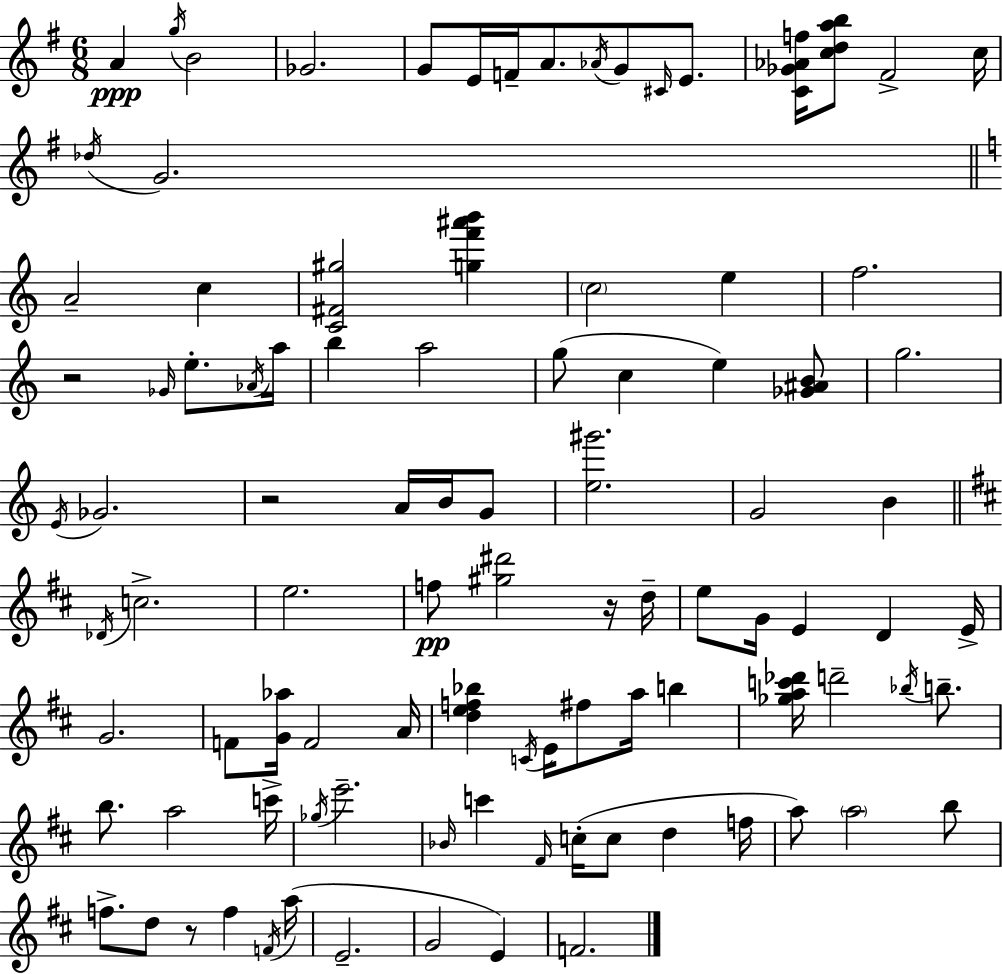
X:1
T:
M:6/8
L:1/8
K:Em
!ppp!A2 {/g/2} B4 | _G6 | G E/2 !tenuto!=F/2 A3/2 {/_A/2} G {^C/2} E3/2 | [C_G_A=f]/2 [cd=ab] !accent!^F4 c/2 |
{/_d/2} G6 ||
K:C
!tenuto!A4 c2 | [C^F^g]4 [=g=f'^a'b']2 | c4 e2 | f6 |
z4 {_G/2} .e3/2 {/_A/2} =a/2 | b2 a4 | (g c2 e2) [_G^AB] | g6 |
{/E/2} _G6 | z4 A/2 B/2 G | [e^g']6 | G4 B2 ||
K:Bm
{/_D/2} !accent!=c6 | e6 | !pp!=f [^g^d']4 z/2 !tenuto!=d/2 | e G/2 E2 D2 !accent!E/2 |
G6 | =F [G_a]/2 =F4 =A/2 | [de=f_b]2 {/=C/2} E/2 ^f a/2 =b2 | [_ga=c'_d']/2 !tenuto!=d'4 {/_b/2} !tenuto!=b3/2 |
b3/2 a4 !accent!=c'/2 | {/_g/2} !tenuto!e'6 | {_B/2} =c'2 {F/2} (.=c/2 =c d2 =f/2 | a) a4 b |
!accent!=f3/2 d z =f2 {/=F/2} (a/2 | !tenuto!E6 | G4 E2) | =F6 |]